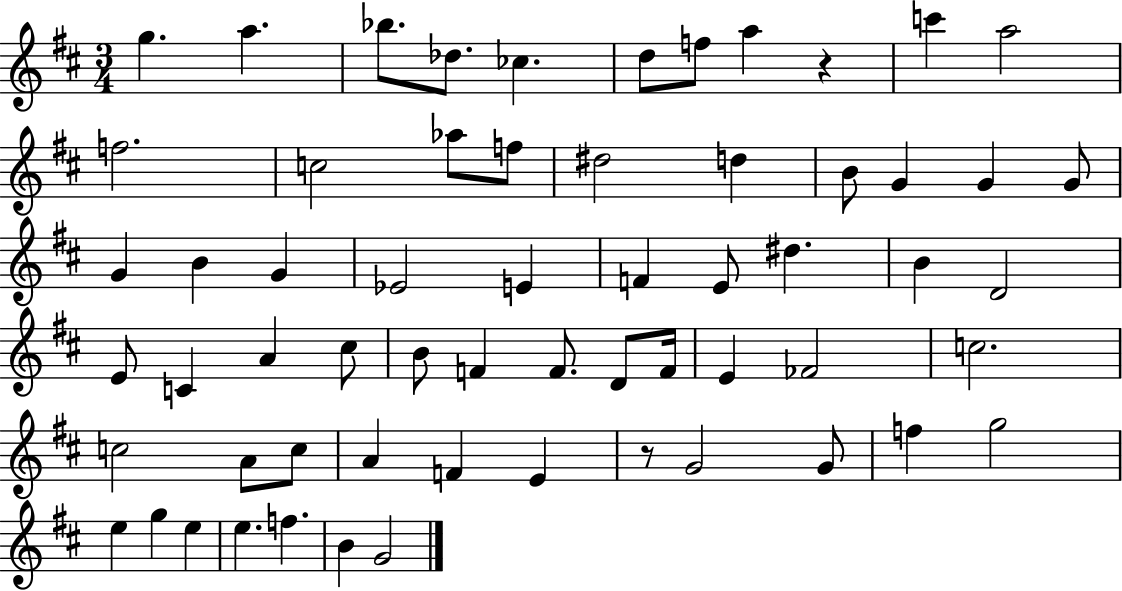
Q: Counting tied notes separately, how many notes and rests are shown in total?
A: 61